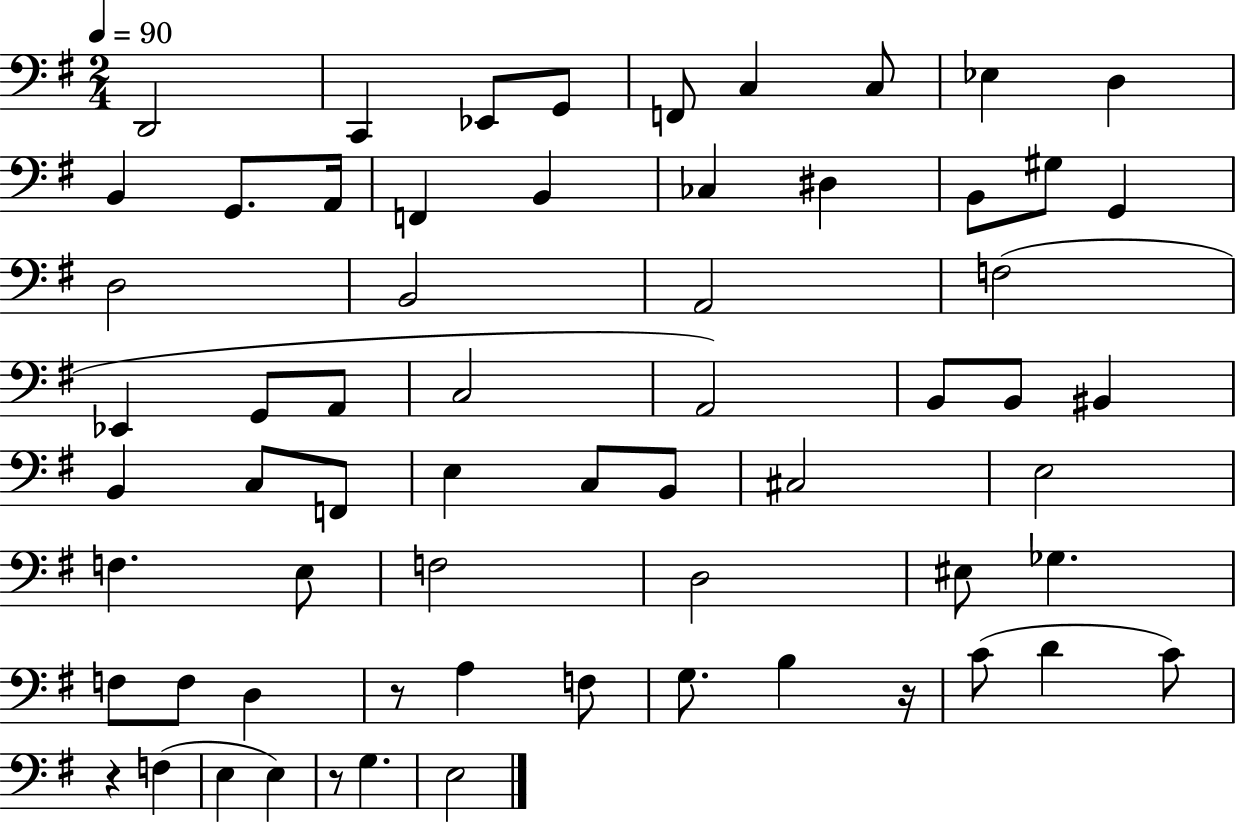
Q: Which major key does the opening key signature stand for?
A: G major